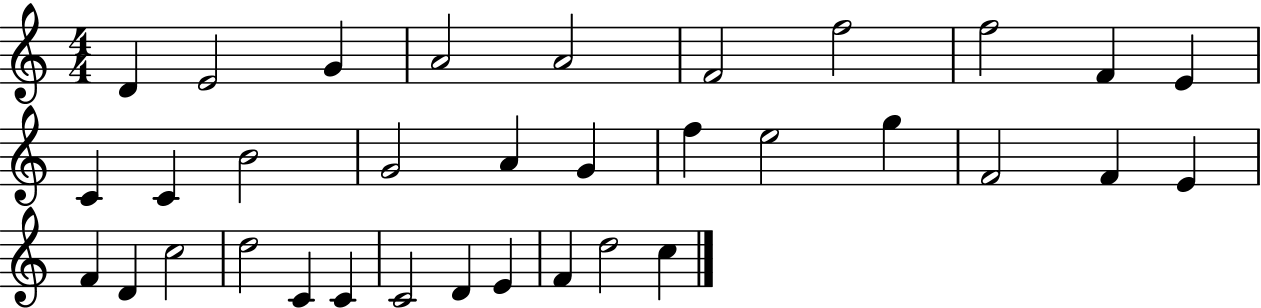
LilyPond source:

{
  \clef treble
  \numericTimeSignature
  \time 4/4
  \key c \major
  d'4 e'2 g'4 | a'2 a'2 | f'2 f''2 | f''2 f'4 e'4 | \break c'4 c'4 b'2 | g'2 a'4 g'4 | f''4 e''2 g''4 | f'2 f'4 e'4 | \break f'4 d'4 c''2 | d''2 c'4 c'4 | c'2 d'4 e'4 | f'4 d''2 c''4 | \break \bar "|."
}